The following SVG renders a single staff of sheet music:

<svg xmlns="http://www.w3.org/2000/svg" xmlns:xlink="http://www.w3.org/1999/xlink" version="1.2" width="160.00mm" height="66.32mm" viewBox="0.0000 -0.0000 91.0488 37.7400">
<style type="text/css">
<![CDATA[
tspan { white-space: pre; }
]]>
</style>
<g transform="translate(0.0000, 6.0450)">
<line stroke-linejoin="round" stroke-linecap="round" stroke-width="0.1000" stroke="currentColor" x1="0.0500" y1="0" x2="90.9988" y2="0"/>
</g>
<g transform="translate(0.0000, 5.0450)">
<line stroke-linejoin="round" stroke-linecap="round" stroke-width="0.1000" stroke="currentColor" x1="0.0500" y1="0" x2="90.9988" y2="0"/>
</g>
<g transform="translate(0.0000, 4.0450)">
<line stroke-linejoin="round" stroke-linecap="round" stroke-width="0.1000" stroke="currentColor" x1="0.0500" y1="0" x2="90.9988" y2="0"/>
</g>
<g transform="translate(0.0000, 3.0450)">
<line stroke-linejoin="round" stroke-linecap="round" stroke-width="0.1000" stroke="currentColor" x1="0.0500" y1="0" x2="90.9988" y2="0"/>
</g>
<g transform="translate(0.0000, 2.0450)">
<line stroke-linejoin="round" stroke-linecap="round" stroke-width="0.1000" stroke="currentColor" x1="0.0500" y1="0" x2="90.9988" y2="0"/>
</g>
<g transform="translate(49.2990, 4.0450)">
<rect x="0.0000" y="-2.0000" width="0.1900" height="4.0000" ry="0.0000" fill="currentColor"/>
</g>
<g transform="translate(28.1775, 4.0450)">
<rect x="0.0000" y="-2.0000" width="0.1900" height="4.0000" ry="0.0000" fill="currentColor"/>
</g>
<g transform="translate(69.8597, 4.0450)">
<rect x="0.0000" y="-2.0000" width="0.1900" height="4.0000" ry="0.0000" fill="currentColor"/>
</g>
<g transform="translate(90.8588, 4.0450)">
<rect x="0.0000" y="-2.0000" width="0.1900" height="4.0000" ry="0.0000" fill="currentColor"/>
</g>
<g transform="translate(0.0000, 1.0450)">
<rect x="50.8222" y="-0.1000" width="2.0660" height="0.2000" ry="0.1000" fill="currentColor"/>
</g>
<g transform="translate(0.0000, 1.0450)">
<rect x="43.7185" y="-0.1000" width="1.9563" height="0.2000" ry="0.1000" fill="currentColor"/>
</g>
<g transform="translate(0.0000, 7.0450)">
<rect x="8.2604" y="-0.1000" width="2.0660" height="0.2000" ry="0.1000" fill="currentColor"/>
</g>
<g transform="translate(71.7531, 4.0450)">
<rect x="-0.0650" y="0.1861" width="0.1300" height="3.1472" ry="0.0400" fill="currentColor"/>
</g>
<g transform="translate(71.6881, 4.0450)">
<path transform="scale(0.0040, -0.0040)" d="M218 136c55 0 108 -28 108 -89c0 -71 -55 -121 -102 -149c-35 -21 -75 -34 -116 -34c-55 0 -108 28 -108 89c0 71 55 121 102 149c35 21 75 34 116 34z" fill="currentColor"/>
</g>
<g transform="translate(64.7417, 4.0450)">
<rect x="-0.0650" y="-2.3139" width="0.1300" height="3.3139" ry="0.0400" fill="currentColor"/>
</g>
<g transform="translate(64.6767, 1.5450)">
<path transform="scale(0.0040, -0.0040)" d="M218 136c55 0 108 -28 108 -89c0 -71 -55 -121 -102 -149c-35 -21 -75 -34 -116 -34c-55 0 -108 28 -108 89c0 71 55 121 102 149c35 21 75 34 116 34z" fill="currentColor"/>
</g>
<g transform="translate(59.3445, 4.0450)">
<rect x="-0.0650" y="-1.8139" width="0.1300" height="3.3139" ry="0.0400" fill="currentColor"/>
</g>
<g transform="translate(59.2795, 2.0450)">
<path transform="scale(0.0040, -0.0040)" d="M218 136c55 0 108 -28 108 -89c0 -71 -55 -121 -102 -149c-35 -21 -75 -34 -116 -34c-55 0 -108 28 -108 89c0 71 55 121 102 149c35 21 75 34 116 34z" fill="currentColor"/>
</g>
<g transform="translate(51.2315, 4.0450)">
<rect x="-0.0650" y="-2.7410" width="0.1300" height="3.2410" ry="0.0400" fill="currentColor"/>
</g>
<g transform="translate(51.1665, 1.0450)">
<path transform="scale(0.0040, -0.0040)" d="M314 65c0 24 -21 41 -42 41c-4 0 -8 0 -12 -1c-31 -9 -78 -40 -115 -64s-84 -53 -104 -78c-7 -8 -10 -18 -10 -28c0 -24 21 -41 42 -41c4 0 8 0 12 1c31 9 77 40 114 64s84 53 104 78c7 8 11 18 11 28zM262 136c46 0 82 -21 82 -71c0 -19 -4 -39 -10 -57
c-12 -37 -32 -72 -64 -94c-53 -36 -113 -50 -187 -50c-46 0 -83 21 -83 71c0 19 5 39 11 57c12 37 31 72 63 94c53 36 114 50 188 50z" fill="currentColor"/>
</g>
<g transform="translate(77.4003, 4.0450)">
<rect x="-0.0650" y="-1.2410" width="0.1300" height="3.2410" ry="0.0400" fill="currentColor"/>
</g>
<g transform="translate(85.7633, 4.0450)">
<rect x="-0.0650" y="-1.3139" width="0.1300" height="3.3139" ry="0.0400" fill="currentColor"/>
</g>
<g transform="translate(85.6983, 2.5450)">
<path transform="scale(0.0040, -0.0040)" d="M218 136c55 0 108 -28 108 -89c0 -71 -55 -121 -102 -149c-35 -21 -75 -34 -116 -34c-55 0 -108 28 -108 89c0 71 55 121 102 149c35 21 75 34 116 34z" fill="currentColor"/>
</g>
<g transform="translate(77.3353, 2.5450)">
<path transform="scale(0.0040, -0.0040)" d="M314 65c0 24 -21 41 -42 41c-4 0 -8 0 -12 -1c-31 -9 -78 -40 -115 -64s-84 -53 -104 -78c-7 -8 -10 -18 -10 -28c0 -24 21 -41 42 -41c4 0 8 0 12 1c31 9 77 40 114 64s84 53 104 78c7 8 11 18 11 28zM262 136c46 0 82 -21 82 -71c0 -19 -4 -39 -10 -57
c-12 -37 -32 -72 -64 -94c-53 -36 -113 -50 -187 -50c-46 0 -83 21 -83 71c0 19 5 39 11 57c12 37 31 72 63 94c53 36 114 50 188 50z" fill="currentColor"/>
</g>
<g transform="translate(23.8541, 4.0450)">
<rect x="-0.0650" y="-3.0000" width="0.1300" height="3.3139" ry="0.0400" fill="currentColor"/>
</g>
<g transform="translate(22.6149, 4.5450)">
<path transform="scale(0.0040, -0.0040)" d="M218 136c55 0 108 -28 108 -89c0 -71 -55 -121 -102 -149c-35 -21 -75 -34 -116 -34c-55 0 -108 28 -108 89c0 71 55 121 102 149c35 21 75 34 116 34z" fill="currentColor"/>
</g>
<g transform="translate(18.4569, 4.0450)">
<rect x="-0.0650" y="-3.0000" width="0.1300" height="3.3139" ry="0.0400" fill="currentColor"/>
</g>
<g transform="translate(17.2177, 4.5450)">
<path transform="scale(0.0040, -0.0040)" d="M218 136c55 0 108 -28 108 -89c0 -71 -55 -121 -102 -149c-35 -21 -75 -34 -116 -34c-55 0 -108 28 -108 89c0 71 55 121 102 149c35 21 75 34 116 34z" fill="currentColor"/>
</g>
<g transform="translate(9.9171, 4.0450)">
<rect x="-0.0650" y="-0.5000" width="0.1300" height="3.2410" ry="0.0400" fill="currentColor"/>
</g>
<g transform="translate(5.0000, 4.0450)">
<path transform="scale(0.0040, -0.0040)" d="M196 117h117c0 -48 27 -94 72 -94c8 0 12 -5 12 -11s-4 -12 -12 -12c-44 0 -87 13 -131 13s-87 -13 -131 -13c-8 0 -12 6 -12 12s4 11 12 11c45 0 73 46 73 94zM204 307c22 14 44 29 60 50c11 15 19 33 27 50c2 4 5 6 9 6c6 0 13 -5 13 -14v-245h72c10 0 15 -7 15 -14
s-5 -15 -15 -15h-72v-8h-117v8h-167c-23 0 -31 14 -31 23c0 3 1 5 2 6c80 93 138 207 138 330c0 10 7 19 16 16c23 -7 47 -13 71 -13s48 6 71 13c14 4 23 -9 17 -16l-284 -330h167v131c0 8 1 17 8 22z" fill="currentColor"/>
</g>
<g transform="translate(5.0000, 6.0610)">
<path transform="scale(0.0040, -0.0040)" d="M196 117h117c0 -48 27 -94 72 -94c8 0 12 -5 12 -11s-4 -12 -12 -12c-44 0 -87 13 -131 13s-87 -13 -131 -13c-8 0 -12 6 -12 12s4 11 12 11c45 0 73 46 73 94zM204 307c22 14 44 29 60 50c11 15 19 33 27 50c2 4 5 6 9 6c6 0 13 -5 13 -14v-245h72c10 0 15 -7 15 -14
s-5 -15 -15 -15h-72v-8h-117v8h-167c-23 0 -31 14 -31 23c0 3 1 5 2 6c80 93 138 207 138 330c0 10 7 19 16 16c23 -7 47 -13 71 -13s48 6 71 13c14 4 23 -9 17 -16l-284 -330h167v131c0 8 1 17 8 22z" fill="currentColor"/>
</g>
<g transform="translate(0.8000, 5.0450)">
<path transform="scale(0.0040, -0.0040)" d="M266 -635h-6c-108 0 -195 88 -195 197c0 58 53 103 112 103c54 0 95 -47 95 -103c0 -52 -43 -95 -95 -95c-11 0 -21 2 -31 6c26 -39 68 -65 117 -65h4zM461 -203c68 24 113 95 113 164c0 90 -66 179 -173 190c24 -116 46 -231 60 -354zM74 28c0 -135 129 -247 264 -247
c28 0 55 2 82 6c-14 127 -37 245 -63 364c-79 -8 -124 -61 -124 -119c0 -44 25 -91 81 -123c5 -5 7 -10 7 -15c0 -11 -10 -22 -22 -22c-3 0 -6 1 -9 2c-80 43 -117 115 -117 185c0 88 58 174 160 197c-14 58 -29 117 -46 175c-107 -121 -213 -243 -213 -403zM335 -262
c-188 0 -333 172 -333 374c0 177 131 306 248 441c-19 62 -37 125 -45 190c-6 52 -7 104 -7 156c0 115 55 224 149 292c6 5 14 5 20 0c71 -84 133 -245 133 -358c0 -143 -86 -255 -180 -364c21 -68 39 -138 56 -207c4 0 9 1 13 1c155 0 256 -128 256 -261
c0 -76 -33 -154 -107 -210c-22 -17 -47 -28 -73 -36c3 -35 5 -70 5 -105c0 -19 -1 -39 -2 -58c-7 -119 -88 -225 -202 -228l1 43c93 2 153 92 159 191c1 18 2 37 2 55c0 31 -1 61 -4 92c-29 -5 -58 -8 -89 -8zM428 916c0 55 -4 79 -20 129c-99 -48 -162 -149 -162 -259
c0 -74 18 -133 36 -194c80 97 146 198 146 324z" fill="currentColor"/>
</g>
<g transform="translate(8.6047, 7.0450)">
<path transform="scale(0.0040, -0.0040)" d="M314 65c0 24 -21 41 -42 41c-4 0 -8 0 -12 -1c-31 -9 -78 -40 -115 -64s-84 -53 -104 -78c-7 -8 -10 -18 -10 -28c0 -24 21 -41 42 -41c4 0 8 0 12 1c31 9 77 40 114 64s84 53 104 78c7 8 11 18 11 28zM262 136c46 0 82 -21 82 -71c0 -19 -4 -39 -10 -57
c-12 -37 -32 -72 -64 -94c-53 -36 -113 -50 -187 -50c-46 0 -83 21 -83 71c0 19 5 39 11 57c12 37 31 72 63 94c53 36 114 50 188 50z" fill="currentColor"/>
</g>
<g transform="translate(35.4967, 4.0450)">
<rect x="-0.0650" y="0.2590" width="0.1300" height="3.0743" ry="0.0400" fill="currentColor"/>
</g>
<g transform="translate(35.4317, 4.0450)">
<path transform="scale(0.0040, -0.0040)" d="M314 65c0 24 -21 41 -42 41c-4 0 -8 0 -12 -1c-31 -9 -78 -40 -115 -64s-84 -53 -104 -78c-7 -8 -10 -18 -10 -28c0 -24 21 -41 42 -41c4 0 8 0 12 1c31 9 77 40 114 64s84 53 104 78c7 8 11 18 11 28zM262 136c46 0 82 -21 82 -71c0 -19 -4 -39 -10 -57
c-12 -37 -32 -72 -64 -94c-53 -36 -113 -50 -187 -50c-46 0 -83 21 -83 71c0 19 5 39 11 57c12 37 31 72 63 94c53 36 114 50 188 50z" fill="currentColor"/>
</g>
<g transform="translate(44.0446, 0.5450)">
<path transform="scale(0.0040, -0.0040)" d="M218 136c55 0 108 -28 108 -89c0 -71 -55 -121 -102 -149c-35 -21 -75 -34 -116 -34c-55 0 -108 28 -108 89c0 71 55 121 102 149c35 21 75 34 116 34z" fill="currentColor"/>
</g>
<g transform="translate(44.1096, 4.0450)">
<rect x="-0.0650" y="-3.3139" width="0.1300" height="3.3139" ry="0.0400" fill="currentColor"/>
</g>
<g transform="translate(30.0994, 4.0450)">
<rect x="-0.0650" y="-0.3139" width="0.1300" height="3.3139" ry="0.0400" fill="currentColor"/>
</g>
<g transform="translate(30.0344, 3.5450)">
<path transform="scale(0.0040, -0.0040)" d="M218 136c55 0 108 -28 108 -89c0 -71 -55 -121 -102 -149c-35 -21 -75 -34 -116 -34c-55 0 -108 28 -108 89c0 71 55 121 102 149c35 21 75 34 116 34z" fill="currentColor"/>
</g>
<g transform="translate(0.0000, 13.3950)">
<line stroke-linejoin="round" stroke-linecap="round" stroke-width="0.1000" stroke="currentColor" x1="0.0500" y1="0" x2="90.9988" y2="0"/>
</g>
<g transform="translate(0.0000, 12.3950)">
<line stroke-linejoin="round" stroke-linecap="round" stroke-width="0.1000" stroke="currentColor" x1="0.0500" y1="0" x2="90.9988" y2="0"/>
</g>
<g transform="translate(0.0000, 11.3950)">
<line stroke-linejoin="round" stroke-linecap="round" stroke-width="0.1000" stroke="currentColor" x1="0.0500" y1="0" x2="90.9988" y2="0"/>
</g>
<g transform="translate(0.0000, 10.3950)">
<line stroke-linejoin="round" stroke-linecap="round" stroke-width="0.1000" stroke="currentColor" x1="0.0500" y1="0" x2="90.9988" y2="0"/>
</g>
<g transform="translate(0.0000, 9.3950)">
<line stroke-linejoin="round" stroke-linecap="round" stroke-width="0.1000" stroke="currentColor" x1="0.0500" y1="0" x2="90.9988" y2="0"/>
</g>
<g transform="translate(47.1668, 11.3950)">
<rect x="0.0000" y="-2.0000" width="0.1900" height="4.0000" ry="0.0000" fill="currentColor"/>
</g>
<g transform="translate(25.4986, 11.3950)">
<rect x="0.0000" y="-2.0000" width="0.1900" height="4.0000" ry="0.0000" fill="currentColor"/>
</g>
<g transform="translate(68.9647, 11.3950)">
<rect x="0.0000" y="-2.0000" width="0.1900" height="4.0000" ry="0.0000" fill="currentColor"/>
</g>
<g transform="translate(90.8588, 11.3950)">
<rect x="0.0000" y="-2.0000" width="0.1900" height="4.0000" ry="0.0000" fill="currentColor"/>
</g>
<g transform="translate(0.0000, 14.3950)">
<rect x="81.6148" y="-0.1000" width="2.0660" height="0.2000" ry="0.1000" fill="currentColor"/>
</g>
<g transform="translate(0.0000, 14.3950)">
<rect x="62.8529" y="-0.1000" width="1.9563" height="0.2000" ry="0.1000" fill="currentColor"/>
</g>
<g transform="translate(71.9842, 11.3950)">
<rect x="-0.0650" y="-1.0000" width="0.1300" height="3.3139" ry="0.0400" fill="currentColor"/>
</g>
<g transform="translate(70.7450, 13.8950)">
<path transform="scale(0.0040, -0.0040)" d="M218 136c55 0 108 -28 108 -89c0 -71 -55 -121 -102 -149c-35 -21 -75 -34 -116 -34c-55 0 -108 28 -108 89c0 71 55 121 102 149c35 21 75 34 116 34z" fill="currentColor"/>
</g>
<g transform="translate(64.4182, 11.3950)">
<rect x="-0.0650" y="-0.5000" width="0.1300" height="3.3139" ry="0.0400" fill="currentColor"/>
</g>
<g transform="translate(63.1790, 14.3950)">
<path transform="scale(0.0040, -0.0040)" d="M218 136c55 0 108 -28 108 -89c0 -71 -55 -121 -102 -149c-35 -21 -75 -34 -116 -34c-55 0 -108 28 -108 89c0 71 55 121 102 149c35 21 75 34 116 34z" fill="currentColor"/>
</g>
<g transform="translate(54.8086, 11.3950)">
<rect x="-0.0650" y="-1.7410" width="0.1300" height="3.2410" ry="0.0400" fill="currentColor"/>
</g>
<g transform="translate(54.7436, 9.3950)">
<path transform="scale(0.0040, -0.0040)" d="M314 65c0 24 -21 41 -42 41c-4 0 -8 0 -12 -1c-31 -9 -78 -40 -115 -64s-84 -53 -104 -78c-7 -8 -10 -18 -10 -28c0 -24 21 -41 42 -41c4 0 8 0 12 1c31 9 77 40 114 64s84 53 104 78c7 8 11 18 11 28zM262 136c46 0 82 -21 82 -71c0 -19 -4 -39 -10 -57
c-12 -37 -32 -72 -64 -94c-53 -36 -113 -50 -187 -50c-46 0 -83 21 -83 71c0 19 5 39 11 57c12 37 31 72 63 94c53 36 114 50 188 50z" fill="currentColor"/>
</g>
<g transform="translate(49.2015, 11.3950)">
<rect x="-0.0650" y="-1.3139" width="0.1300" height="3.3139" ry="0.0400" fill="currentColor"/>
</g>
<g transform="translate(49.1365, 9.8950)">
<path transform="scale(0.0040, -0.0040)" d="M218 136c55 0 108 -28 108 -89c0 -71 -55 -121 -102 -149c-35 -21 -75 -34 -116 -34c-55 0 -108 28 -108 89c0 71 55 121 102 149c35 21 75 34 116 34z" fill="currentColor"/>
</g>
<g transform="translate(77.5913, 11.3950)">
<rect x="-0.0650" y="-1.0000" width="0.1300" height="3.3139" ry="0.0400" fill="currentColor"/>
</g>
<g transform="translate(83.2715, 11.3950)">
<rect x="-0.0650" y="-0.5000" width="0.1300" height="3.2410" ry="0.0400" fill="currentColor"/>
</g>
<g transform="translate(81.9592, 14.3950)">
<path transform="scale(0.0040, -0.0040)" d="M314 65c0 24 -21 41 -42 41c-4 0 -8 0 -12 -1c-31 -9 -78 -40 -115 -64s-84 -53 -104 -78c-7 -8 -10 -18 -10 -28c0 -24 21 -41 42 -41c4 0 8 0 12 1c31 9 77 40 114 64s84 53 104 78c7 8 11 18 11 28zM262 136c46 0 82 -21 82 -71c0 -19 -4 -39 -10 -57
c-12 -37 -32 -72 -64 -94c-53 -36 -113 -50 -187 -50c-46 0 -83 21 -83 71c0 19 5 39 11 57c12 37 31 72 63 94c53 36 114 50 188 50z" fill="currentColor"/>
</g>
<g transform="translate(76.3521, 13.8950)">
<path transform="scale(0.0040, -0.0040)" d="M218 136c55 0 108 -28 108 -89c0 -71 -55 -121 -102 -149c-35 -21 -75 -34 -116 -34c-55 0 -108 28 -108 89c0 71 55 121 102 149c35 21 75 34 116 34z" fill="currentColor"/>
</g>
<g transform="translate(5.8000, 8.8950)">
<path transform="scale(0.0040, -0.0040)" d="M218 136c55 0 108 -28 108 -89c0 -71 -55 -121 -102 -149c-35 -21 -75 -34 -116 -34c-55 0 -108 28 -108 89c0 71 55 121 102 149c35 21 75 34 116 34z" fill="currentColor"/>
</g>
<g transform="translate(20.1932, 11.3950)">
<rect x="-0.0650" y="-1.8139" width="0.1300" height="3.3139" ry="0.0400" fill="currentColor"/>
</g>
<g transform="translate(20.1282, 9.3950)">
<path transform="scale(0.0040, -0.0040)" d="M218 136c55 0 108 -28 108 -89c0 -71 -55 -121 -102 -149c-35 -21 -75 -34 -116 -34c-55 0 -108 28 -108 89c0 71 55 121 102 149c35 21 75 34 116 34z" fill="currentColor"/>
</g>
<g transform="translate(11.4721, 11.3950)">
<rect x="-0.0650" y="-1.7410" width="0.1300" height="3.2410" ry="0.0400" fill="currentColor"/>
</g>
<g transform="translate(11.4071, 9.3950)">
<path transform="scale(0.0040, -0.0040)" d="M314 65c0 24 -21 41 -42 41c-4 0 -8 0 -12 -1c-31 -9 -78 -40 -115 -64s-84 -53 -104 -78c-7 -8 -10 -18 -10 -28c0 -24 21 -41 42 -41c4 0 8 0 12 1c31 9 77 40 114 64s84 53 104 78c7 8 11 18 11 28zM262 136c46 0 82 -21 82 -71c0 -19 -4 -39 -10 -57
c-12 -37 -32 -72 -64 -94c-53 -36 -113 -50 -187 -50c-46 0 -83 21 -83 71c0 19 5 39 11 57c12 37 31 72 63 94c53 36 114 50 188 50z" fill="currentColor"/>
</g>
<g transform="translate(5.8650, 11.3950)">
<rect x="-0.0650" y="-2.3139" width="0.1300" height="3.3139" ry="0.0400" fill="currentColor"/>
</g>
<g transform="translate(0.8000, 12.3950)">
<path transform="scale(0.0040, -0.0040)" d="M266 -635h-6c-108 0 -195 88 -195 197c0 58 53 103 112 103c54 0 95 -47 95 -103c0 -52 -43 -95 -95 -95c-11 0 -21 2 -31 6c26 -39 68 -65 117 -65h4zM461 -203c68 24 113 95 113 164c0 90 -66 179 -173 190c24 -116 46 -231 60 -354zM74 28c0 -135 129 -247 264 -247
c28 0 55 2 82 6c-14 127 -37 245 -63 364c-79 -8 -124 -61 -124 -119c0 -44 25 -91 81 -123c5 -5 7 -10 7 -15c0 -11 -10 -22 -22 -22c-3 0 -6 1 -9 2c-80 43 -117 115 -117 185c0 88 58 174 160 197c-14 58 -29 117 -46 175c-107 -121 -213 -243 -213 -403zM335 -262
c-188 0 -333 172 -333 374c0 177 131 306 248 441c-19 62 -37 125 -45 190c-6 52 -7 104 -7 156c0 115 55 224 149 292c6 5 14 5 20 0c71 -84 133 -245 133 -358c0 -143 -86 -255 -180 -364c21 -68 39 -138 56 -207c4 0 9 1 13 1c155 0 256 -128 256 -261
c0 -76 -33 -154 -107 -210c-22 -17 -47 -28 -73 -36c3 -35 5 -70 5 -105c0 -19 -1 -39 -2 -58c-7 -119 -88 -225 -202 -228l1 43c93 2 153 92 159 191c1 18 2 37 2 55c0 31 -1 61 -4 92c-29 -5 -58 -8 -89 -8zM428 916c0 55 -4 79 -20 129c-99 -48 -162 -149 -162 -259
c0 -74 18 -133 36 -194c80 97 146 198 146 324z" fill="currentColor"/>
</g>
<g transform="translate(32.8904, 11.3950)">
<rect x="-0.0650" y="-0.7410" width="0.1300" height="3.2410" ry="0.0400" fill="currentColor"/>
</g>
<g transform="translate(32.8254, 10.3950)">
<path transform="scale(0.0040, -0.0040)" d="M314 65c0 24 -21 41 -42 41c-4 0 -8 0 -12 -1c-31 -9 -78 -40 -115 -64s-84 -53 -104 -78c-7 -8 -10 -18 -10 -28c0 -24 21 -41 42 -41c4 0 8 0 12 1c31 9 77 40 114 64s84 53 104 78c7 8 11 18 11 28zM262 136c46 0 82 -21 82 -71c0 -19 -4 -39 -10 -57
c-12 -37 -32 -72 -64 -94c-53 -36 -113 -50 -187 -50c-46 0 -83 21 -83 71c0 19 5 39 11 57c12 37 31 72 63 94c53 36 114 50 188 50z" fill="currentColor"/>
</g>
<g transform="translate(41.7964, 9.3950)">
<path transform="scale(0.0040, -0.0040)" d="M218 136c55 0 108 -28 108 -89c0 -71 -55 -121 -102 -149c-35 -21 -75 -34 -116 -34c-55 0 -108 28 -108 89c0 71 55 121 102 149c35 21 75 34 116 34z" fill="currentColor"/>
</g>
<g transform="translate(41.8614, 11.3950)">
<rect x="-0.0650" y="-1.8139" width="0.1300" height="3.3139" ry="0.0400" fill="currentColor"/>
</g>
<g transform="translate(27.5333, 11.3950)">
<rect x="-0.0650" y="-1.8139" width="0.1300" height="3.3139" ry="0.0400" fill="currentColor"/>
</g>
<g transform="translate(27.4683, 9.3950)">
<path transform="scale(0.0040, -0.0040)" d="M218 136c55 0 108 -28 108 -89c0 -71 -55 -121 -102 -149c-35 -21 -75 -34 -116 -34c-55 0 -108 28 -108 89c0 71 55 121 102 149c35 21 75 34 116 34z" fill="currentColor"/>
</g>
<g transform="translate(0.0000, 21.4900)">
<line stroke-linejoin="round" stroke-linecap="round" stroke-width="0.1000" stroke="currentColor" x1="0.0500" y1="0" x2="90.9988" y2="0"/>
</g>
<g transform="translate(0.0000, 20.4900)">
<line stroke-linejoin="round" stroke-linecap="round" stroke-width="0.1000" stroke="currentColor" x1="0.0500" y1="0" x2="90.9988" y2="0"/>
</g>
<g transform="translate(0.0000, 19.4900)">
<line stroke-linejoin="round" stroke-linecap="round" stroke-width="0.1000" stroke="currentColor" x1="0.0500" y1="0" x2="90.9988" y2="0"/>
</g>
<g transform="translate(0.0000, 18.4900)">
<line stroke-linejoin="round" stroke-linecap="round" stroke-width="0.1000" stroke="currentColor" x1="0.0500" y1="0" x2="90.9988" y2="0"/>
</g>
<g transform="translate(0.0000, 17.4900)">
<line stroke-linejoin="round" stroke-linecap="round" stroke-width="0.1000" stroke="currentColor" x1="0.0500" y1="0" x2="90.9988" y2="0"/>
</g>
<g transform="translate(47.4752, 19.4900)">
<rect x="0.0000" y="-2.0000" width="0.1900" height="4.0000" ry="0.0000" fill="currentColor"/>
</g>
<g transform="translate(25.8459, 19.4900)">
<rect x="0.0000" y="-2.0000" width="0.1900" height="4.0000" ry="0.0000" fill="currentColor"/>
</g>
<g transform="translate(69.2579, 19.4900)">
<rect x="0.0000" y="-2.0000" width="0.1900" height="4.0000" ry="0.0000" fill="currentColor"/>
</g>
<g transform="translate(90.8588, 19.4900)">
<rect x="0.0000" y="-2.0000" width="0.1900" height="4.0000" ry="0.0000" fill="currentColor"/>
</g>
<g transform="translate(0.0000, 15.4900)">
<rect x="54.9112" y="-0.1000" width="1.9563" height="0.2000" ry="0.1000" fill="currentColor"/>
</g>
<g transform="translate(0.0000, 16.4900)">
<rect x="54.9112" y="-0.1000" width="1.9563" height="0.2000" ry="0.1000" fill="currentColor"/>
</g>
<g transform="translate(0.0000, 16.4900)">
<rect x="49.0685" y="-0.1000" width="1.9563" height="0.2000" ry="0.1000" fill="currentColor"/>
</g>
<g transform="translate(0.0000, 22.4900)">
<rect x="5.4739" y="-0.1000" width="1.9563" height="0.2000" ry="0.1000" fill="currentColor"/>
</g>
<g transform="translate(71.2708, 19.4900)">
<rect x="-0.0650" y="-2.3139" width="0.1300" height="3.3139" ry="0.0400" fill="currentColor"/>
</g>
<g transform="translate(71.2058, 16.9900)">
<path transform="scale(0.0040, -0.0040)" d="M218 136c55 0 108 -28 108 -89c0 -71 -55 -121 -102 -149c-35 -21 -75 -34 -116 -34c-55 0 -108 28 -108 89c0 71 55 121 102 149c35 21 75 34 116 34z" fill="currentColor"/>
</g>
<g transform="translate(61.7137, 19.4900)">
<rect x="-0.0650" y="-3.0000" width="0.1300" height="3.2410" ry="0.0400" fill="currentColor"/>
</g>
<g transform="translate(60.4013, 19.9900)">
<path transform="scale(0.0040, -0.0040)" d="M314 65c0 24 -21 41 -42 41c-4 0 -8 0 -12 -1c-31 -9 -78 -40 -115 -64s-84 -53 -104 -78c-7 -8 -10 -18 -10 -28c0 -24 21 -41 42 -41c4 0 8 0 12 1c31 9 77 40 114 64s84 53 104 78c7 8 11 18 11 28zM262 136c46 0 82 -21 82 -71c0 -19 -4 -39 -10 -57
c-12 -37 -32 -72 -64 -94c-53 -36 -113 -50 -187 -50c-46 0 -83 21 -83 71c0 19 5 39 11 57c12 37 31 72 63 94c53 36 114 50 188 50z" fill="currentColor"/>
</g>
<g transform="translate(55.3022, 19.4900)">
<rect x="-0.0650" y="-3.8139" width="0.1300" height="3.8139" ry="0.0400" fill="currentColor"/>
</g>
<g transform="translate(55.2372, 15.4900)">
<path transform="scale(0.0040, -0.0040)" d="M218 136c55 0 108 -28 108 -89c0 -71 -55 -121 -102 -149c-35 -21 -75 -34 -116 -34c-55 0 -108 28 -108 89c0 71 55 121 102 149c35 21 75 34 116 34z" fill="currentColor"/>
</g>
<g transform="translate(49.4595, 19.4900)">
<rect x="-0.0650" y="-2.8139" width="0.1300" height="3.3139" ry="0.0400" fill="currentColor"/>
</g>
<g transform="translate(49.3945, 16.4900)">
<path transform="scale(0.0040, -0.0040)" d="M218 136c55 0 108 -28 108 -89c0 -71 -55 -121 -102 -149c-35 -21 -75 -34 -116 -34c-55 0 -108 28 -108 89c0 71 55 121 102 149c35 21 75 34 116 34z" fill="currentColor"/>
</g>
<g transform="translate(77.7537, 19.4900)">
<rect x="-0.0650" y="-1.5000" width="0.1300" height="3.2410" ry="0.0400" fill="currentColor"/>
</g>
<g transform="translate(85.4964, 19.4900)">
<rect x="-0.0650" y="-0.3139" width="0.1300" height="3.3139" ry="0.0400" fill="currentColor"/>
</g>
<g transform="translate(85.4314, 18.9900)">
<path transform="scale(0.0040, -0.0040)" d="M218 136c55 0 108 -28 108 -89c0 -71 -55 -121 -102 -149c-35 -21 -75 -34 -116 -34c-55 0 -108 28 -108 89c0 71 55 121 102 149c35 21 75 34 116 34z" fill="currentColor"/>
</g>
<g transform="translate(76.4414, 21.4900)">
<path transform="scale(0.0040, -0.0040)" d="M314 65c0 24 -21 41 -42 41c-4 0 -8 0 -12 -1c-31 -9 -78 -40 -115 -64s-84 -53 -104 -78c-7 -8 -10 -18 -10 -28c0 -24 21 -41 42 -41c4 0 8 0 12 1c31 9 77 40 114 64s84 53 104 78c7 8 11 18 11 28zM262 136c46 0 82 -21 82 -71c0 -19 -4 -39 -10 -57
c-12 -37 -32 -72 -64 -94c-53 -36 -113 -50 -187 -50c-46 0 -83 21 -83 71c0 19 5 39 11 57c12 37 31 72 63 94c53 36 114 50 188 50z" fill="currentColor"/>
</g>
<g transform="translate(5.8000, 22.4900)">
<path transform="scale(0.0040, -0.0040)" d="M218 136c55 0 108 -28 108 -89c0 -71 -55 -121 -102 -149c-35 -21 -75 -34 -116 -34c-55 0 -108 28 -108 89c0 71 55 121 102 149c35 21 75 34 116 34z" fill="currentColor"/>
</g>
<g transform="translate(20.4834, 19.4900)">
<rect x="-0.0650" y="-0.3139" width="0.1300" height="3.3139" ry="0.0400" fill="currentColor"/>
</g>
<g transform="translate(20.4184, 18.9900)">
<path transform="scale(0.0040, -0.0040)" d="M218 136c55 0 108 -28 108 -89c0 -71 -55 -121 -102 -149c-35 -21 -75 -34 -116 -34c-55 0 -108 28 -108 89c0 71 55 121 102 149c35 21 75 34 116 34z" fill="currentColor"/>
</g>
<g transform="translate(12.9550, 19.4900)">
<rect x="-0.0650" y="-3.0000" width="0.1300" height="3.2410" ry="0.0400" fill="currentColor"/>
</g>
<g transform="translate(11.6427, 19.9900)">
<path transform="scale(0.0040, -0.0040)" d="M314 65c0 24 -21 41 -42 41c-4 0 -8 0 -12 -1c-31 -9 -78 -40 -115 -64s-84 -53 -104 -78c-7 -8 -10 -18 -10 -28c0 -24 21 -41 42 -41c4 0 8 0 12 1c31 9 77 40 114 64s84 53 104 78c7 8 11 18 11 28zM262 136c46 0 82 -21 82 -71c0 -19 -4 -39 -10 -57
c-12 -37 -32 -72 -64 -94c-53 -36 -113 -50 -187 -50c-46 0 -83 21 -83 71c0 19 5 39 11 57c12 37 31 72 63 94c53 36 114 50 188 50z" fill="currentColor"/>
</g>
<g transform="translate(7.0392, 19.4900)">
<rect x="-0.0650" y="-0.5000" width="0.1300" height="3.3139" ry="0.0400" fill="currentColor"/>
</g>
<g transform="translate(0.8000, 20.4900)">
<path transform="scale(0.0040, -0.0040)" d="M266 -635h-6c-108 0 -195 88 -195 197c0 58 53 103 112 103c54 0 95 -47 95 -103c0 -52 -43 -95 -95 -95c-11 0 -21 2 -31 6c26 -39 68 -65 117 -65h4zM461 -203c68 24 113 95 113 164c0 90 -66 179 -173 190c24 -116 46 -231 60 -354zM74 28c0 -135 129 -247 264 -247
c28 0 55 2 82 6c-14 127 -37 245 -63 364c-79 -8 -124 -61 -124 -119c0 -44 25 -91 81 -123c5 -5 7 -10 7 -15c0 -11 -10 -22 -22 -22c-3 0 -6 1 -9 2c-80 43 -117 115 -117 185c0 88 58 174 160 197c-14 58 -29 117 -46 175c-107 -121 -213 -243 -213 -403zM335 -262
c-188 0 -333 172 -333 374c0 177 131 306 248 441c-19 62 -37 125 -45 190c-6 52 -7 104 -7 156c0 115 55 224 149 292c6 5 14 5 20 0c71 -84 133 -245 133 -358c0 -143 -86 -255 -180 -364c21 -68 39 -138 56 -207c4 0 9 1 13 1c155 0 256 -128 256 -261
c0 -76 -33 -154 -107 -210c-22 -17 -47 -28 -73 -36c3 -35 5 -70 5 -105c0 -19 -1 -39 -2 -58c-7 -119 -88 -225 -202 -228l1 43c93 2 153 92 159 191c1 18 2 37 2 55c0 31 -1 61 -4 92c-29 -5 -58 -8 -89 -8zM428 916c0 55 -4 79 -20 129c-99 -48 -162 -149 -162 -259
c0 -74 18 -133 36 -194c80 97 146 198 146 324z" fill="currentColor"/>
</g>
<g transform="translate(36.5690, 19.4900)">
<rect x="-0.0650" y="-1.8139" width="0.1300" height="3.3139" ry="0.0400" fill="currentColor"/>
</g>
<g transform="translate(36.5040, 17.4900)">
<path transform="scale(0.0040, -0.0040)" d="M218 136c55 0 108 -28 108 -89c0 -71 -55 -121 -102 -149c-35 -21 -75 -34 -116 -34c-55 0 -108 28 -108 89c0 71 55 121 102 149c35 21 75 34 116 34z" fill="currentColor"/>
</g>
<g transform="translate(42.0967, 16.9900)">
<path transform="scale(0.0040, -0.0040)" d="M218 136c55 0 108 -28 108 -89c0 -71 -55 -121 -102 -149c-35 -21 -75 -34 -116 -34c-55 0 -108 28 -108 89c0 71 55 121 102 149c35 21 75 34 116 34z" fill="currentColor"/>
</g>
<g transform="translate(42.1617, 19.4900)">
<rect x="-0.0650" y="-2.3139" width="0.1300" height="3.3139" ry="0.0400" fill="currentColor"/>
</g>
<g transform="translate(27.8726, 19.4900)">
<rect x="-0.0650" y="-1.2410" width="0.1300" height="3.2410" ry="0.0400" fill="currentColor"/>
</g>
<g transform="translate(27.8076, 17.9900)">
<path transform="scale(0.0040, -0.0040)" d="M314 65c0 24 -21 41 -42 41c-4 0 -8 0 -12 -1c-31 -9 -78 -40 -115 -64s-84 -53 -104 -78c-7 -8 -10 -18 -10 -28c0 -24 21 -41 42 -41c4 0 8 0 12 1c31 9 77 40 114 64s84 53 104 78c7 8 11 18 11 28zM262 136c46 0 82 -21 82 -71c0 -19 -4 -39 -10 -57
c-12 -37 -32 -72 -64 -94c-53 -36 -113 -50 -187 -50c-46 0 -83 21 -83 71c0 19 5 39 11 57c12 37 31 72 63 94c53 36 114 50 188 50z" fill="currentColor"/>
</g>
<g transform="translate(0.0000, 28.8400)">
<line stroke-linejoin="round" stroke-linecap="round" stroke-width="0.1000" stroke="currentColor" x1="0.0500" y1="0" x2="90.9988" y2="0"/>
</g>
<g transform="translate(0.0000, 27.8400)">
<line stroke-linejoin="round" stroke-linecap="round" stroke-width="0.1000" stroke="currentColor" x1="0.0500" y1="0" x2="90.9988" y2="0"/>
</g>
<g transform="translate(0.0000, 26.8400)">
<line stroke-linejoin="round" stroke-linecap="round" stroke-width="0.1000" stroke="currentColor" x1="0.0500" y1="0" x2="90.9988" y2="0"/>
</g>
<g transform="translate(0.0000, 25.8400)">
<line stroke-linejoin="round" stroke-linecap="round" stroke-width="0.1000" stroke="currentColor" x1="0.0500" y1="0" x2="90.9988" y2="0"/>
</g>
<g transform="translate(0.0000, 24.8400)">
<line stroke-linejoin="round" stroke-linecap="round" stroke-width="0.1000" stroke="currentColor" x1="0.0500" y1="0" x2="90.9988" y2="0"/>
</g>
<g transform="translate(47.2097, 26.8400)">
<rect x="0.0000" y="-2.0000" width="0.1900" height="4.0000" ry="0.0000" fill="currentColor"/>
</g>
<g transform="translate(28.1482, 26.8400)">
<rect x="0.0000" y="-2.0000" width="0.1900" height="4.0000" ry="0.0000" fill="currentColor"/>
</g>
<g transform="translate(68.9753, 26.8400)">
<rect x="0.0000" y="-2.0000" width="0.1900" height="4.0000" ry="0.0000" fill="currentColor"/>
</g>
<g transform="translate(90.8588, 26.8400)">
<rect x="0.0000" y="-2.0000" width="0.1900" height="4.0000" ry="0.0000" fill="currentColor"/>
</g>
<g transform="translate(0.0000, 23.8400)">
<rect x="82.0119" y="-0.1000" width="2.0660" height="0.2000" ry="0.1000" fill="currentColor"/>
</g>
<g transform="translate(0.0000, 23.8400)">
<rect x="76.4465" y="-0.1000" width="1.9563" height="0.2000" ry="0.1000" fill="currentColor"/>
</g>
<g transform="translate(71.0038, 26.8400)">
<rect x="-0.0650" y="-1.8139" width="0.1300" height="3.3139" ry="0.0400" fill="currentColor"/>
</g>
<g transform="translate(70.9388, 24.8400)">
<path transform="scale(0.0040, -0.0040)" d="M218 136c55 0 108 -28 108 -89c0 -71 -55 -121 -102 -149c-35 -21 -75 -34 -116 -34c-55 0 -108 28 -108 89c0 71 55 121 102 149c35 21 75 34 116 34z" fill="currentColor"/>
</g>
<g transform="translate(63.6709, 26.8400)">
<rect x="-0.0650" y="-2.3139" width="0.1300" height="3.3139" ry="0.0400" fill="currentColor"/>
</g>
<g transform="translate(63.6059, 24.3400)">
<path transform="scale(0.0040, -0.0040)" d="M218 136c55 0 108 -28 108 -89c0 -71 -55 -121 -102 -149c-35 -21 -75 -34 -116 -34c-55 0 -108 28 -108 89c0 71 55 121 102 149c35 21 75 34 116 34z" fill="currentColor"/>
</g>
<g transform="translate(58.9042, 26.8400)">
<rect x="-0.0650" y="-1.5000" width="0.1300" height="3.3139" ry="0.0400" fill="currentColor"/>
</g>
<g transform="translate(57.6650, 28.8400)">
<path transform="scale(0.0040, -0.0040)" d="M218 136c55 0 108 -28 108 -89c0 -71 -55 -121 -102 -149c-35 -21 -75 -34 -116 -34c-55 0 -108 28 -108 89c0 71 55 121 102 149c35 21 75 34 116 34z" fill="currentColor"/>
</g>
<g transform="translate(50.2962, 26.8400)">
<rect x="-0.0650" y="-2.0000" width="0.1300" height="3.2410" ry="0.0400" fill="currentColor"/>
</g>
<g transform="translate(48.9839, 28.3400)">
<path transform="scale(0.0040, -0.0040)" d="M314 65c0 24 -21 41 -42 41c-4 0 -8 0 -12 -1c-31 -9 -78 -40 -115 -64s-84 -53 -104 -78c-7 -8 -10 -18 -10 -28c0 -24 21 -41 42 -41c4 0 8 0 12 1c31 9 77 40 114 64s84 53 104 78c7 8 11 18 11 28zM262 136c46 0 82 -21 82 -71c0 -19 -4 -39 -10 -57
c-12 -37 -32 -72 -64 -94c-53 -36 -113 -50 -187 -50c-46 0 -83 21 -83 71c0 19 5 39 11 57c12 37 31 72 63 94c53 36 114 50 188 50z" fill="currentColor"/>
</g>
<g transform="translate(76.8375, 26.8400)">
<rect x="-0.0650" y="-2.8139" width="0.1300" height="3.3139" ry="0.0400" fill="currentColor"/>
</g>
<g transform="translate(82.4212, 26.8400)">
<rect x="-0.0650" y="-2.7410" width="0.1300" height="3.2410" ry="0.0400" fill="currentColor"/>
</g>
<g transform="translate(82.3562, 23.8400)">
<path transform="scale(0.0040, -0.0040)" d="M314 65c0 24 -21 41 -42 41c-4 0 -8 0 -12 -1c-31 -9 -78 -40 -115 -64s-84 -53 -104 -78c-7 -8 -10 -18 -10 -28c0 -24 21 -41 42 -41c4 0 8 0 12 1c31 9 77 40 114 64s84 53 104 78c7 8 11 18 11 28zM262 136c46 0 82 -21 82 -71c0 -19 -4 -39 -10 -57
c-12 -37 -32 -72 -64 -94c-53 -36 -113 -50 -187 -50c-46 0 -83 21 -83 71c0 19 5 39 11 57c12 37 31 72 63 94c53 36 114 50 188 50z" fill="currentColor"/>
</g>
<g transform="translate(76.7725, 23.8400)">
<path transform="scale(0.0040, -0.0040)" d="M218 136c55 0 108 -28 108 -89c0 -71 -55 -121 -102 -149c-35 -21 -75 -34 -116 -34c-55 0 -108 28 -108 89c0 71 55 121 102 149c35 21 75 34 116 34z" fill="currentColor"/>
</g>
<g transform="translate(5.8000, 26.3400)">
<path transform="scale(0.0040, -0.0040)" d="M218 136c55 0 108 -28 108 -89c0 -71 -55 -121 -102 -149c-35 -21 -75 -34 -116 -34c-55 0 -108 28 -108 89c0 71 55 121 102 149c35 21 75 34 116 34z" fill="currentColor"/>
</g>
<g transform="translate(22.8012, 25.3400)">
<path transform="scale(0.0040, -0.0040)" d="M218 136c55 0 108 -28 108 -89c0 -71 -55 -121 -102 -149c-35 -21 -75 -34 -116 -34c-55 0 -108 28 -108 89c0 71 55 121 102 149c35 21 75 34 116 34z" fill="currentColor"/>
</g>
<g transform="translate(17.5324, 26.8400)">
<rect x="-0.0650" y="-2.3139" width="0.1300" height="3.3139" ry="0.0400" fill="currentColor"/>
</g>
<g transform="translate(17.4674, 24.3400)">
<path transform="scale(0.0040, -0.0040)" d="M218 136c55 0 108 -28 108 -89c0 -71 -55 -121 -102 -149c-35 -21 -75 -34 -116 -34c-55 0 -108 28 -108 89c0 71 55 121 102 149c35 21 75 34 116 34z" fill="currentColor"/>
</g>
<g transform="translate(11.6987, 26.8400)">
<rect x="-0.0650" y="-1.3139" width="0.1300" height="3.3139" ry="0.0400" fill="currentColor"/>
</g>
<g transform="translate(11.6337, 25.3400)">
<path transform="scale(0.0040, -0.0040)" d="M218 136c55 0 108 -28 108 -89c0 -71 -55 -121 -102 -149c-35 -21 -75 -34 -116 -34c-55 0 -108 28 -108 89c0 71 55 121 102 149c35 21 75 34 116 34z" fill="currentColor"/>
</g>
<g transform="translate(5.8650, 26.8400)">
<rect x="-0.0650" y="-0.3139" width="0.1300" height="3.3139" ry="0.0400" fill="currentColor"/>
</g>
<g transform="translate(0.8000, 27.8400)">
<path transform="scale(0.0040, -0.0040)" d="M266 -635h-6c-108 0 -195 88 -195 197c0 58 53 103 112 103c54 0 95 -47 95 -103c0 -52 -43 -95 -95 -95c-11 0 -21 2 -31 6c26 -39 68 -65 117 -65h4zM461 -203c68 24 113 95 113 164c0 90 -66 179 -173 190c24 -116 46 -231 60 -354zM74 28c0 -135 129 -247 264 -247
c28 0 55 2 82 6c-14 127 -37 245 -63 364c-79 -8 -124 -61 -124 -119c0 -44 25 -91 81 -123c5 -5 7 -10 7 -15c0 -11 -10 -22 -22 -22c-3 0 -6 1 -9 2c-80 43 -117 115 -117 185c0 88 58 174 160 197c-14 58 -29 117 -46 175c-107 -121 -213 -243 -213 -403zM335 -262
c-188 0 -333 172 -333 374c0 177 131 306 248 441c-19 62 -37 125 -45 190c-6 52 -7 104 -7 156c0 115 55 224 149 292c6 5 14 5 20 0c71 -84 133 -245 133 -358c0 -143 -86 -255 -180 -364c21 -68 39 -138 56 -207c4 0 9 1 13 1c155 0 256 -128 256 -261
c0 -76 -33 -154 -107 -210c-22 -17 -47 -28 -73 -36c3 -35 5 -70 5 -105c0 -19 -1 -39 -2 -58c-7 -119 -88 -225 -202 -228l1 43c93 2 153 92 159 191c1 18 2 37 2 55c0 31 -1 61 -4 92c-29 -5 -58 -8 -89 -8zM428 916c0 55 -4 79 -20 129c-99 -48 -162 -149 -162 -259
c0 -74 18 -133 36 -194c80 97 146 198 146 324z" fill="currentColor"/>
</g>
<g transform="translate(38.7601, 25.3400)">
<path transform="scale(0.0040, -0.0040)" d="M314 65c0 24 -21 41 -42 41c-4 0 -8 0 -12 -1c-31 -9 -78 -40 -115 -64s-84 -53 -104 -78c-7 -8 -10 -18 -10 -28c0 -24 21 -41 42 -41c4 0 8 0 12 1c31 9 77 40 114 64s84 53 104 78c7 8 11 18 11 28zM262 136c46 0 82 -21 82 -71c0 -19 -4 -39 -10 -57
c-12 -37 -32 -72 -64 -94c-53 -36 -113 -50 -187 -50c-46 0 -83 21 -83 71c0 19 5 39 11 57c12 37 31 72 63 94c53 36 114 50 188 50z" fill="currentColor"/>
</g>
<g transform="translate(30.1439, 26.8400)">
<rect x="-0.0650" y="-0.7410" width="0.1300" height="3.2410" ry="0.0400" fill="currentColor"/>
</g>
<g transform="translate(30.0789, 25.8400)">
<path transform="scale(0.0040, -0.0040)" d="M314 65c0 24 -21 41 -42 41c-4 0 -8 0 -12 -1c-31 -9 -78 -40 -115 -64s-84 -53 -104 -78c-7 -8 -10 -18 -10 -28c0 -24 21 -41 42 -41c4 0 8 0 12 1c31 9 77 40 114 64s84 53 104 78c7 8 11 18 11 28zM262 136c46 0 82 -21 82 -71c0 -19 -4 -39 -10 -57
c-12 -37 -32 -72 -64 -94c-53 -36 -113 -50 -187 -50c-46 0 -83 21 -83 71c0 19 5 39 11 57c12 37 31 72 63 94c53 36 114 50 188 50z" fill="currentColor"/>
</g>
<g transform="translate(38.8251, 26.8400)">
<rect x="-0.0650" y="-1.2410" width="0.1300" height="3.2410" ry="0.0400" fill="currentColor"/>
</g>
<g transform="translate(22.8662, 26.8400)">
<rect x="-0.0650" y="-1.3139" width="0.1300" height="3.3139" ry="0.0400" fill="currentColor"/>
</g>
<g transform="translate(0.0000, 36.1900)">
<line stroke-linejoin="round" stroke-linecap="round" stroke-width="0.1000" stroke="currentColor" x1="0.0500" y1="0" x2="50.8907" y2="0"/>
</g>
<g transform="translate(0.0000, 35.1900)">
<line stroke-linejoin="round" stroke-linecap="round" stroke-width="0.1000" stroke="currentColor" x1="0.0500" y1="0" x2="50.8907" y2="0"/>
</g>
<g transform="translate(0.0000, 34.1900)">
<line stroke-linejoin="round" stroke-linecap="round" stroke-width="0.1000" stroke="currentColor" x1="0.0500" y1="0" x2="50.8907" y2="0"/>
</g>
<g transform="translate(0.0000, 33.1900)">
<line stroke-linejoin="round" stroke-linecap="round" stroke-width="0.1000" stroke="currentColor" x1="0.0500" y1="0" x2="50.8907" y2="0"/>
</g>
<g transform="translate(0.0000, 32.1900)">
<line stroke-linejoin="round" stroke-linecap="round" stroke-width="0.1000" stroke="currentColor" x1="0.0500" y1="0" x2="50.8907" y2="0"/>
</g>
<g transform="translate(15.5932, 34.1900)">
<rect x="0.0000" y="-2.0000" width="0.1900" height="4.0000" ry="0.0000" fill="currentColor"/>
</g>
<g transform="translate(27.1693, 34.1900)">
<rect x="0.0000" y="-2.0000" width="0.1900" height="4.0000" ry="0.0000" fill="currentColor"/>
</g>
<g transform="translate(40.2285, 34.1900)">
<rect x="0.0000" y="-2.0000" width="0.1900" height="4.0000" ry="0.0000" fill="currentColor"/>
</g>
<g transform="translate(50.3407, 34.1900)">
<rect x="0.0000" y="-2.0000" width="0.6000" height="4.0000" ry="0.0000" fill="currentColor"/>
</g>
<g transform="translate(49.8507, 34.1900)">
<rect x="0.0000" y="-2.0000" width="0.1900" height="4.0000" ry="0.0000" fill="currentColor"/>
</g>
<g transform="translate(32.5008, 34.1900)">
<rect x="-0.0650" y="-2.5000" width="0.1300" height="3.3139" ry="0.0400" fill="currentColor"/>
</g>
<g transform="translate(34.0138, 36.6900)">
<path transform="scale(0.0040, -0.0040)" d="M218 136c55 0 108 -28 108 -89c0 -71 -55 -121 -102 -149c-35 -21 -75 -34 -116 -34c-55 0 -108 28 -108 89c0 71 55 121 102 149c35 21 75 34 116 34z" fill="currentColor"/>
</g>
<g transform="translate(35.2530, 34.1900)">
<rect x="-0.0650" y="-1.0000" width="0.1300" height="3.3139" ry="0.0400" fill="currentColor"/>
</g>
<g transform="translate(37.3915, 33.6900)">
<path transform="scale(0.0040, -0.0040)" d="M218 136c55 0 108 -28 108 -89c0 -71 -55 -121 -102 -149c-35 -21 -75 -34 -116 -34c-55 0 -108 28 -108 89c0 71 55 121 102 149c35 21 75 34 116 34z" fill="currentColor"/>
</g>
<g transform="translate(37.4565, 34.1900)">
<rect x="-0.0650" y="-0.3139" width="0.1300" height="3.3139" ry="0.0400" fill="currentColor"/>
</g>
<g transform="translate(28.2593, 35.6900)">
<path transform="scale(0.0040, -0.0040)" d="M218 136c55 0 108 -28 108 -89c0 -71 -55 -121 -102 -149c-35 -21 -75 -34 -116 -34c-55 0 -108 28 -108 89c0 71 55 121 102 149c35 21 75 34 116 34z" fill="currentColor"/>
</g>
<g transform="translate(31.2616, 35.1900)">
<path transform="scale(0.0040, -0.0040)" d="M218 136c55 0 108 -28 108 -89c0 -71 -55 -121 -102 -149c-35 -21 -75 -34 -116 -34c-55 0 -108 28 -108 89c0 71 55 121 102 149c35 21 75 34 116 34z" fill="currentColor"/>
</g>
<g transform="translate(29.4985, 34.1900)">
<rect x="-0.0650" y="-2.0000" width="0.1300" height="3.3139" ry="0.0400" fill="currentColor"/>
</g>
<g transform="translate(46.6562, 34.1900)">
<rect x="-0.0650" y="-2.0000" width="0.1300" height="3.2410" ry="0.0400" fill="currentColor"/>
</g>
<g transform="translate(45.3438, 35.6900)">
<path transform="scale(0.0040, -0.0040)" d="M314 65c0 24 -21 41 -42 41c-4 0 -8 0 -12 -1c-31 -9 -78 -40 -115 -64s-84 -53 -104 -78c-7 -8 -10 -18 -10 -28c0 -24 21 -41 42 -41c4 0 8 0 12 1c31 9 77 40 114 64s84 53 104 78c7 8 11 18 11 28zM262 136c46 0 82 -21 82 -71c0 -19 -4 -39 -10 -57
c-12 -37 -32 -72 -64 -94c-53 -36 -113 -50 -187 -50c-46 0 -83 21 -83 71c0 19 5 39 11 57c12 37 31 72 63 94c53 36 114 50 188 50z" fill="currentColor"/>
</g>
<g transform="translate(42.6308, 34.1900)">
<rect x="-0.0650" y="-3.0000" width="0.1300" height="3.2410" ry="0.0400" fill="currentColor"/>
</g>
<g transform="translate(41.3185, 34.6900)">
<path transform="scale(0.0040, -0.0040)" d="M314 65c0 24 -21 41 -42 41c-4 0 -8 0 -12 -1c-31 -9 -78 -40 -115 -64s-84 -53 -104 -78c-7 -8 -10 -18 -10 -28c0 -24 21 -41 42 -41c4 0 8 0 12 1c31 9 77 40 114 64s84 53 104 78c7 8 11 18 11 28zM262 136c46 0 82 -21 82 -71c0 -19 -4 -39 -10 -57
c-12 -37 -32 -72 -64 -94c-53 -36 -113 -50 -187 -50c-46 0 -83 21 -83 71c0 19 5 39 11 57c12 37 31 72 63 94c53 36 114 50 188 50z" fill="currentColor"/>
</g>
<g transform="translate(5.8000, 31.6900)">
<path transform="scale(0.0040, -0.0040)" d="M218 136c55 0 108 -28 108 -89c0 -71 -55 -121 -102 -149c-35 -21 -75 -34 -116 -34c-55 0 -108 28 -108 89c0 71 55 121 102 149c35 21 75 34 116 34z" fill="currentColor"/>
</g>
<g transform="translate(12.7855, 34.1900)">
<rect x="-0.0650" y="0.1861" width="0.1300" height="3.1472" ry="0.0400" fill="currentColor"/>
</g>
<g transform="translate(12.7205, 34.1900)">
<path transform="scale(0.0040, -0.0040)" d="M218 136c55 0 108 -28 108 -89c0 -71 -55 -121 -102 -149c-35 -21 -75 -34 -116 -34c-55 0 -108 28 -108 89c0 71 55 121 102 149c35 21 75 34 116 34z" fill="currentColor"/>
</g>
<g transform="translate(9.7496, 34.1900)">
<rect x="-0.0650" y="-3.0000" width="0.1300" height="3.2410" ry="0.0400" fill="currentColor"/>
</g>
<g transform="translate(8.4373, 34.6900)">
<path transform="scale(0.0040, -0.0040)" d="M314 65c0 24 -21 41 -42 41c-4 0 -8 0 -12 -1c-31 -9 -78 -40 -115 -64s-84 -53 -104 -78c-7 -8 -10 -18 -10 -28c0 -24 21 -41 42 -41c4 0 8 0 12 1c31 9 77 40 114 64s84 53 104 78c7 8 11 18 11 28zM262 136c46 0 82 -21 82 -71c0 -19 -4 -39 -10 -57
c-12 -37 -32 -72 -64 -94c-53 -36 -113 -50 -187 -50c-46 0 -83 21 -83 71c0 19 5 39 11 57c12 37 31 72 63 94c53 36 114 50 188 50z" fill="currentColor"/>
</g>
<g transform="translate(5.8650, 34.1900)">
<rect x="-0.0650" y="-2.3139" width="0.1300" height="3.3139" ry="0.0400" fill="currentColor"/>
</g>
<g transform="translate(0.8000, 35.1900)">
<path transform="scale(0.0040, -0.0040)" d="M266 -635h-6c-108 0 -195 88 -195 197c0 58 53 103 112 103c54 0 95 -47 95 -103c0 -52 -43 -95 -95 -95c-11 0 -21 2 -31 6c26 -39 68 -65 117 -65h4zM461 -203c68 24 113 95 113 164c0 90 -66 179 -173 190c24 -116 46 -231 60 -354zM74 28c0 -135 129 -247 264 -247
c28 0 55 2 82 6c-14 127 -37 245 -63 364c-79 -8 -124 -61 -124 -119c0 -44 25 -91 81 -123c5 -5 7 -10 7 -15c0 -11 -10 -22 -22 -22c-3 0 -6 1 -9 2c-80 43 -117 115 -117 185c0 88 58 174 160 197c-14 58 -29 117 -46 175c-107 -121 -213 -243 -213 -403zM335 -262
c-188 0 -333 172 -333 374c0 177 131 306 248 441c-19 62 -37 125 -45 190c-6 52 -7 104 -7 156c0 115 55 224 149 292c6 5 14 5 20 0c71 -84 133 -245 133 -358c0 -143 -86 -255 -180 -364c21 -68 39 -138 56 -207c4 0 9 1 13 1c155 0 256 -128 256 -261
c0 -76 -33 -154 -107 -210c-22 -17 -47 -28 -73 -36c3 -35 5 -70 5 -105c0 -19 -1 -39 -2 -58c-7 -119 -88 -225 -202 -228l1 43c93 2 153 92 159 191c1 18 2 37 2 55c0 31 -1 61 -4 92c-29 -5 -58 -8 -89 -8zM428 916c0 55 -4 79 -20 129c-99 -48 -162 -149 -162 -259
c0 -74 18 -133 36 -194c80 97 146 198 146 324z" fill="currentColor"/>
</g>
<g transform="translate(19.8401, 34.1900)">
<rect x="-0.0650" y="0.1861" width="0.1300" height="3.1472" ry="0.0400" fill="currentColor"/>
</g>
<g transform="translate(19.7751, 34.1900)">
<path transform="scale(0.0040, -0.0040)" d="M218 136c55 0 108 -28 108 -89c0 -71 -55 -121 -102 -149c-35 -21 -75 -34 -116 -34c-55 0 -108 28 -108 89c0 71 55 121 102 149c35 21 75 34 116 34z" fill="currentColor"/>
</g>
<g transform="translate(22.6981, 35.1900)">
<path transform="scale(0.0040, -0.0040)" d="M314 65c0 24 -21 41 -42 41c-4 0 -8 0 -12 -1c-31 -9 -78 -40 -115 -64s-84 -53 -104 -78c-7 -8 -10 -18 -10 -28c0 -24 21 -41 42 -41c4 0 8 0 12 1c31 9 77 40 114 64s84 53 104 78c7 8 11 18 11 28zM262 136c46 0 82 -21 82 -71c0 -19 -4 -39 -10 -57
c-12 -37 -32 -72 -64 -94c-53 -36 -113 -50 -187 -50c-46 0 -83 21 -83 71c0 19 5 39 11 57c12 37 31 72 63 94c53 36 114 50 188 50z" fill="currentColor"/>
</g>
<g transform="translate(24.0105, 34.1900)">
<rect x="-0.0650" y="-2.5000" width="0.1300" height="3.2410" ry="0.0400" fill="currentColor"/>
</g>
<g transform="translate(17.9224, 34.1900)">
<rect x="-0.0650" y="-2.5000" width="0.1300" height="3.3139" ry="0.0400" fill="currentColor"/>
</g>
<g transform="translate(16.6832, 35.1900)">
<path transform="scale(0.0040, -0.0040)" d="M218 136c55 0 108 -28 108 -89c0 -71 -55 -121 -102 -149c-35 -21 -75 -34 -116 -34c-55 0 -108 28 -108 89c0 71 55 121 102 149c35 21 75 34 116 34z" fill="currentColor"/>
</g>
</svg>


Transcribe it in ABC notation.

X:1
T:
M:4/4
L:1/8
K:C
C4 A2 A2 | c2 B4 b2 | a4 f2 g2 | B2 e4 e2 |
g2 f4 f2 | f2 d4 f2 | e2 f4 C2 | D2 D2 C4 |
C2 A4 c2 | e4 f2 g2 | a2 c'2 A4 | g2 E4 c2 |
c2 e2 g2 e2 | d4 e4 | F4 E2 g2 | f2 a2 a4 |
g2 A4 B2 | G2 B2 G4 | F2 G2 D2 c2 | A4 F4 |]